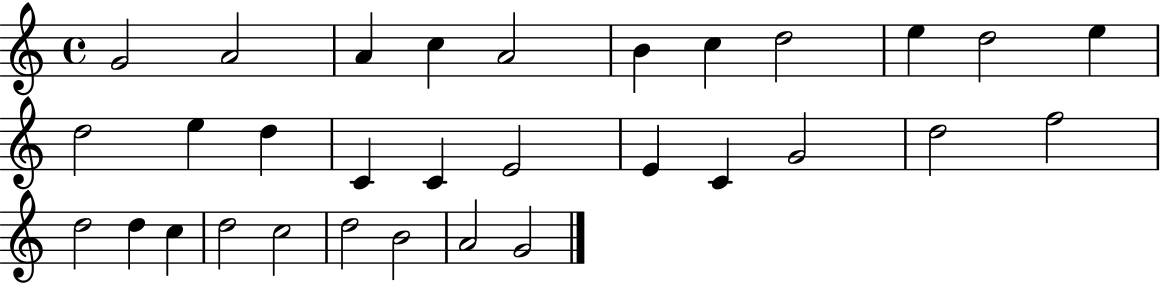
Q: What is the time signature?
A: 4/4